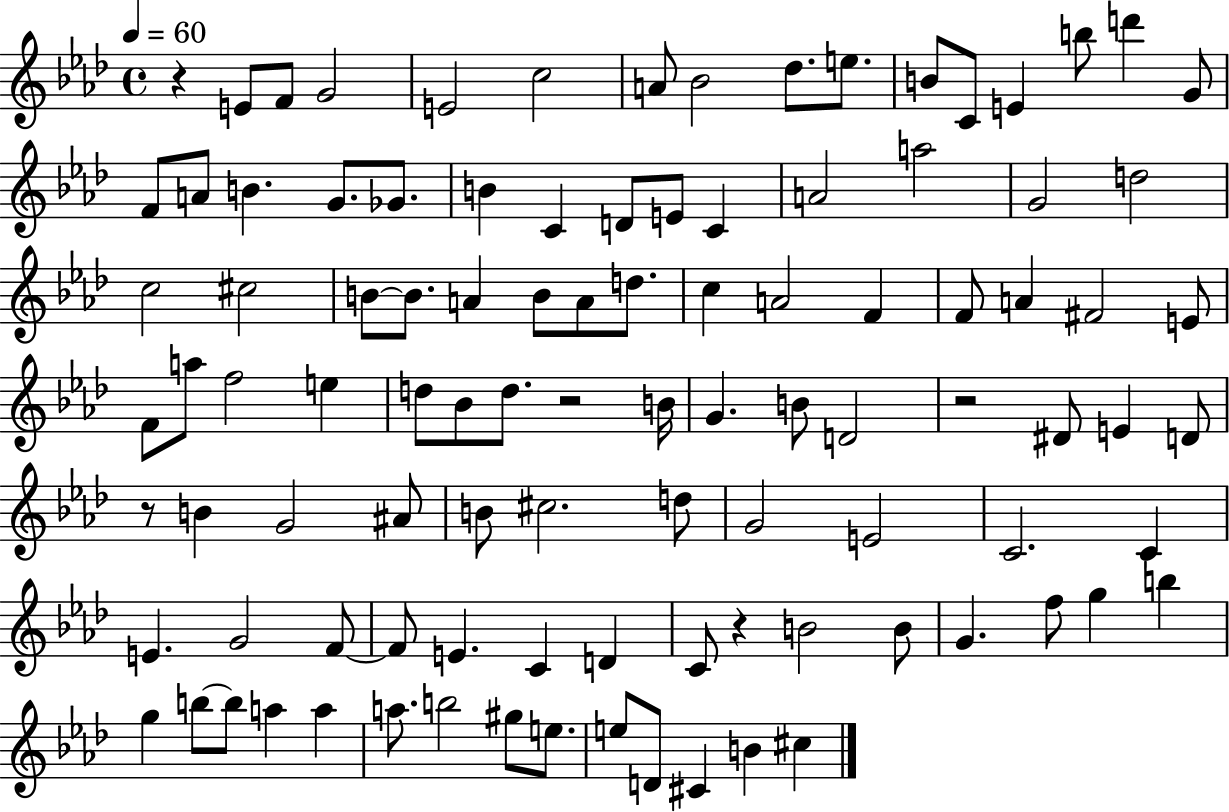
{
  \clef treble
  \time 4/4
  \defaultTimeSignature
  \key aes \major
  \tempo 4 = 60
  r4 e'8 f'8 g'2 | e'2 c''2 | a'8 bes'2 des''8. e''8. | b'8 c'8 e'4 b''8 d'''4 g'8 | \break f'8 a'8 b'4. g'8. ges'8. | b'4 c'4 d'8 e'8 c'4 | a'2 a''2 | g'2 d''2 | \break c''2 cis''2 | b'8~ b'8. a'4 b'8 a'8 d''8. | c''4 a'2 f'4 | f'8 a'4 fis'2 e'8 | \break f'8 a''8 f''2 e''4 | d''8 bes'8 d''8. r2 b'16 | g'4. b'8 d'2 | r2 dis'8 e'4 d'8 | \break r8 b'4 g'2 ais'8 | b'8 cis''2. d''8 | g'2 e'2 | c'2. c'4 | \break e'4. g'2 f'8~ | f'8 e'4. c'4 d'4 | c'8 r4 b'2 b'8 | g'4. f''8 g''4 b''4 | \break g''4 b''8~ b''8 a''4 a''4 | a''8. b''2 gis''8 e''8. | e''8 d'8 cis'4 b'4 cis''4 | \bar "|."
}